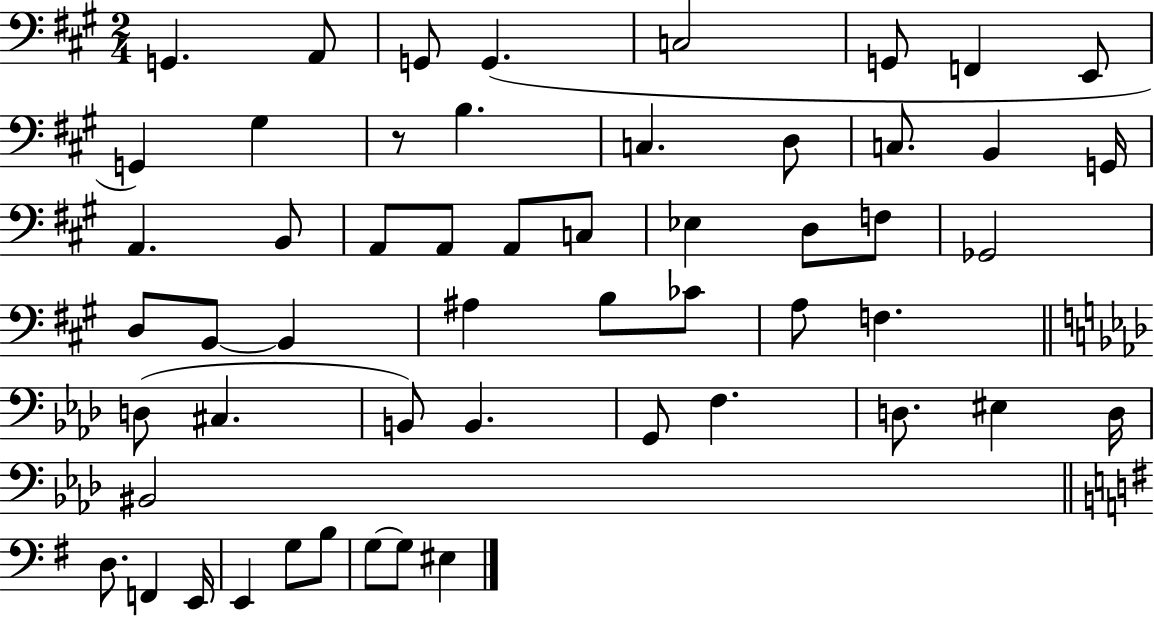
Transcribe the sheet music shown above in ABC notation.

X:1
T:
M:2/4
L:1/8
K:A clef=bass
=G,,3 A,, | =G,, (=G,,3 | =C,4 | =G,, =F,,2 E,, |
=G,,2) ^G,2 | z B,3 | =C,3 D, | =C,3/2 B,,2 =G,,/2 |
A,,3 B,, | A,, A,, A,, =C, | _E,2 D, =F, | _G,,4 |
D, B,,- B,,2 | ^A,2 B, _C | A, =F,3 ||
K:Ab clef=bass
(=D, ^C,3 | =B,,) =B,,3 | G,, F,3 | =D,3/2 ^E,2 =D,/2 |
^B,,4 ||
K:G clef=bass
D,3/2 =F,,2 E,,/2 | E,,2 G, B, | G,- G, ^E,2 |]